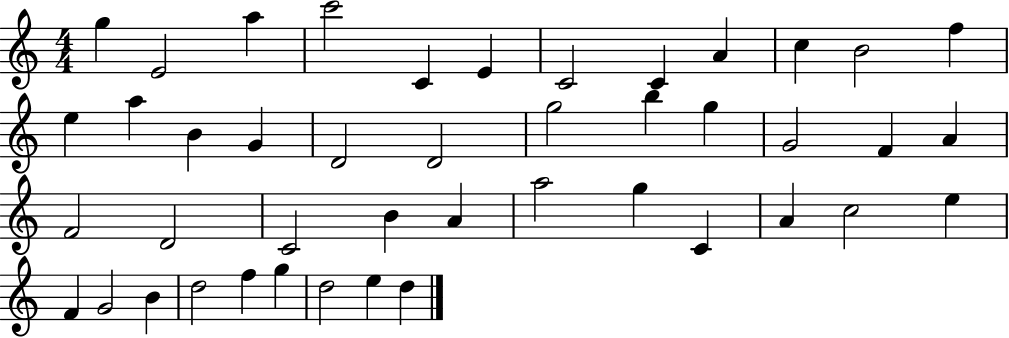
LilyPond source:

{
  \clef treble
  \numericTimeSignature
  \time 4/4
  \key c \major
  g''4 e'2 a''4 | c'''2 c'4 e'4 | c'2 c'4 a'4 | c''4 b'2 f''4 | \break e''4 a''4 b'4 g'4 | d'2 d'2 | g''2 b''4 g''4 | g'2 f'4 a'4 | \break f'2 d'2 | c'2 b'4 a'4 | a''2 g''4 c'4 | a'4 c''2 e''4 | \break f'4 g'2 b'4 | d''2 f''4 g''4 | d''2 e''4 d''4 | \bar "|."
}